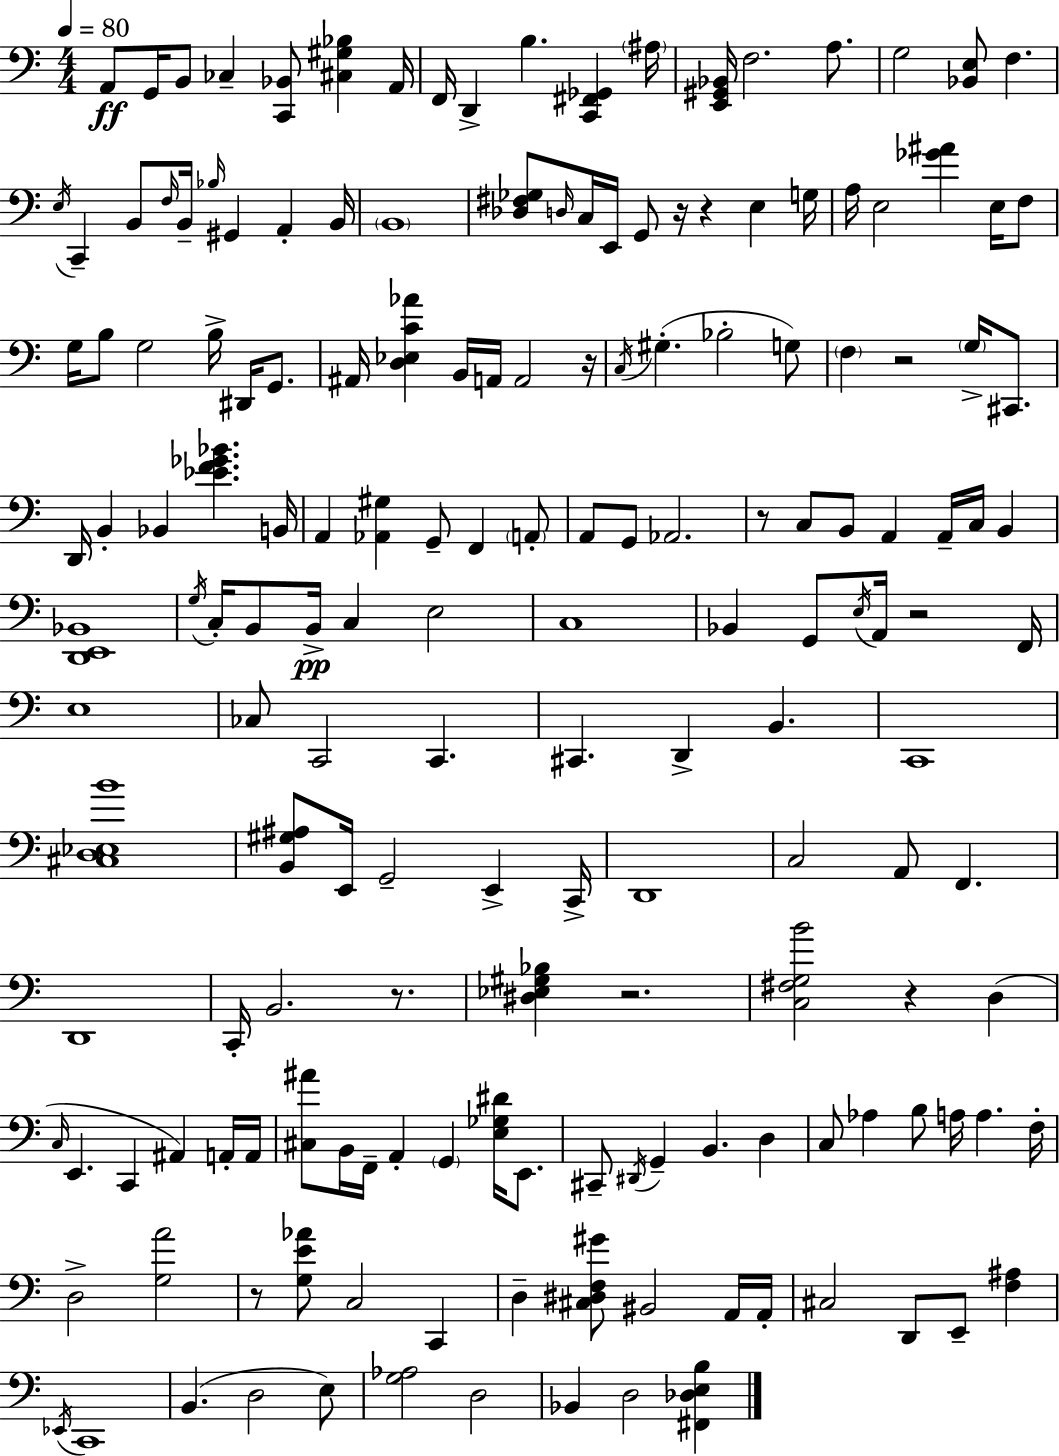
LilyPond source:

{
  \clef bass
  \numericTimeSignature
  \time 4/4
  \key a \minor
  \tempo 4 = 80
  a,8\ff g,16 b,8 ces4-- <c, bes,>8 <cis gis bes>4 a,16 | f,16 d,4-> b4. <c, fis, ges,>4 \parenthesize ais16 | <e, gis, bes,>16 f2. a8. | g2 <bes, e>8 f4. | \break \acciaccatura { e16 } c,4-- b,8 \grace { f16 } b,16-- \grace { bes16 } gis,4 a,4-. b,16 | \parenthesize b,1 | <des fis ges>8 \grace { d16 } c16 e,16 g,8 r16 r4 e4 g16 | a16 e2 <ges' ais'>4 e16 f8 | \break g16 b8 g2 b16-> dis,16 g,8. | ais,16 <d ees c' aes'>4 b,16 a,16 a,2 r16 | \acciaccatura { c16 } gis4.-.( bes2-. g8) | \parenthesize f4 r2 \parenthesize g16-> cis,8. | \break d,16 b,4-. bes,4 <ees' f' ges' bes'>4. b,16 | a,4 <aes, gis>4 g,8-- f,4 \parenthesize a,8-. | a,8 g,8 aes,2. | r8 c8 b,8 a,4 a,16-- c16 b,4 | \break <d, e, bes,>1 | \acciaccatura { g16 } c16-. b,8 b,16->\pp c4 e2 | c1 | bes,4 g,8 \acciaccatura { e16 } a,16 r2 f,16 | \break e1 | ces8 c,2 c,4. | cis,4. d,4-> b,4. | c,1 | \break <cis d ees b'>1 | <b, gis ais>8 e,16 g,2-- e,4-> c,16-> | d,1 | c2 a,8 f,4. | \break d,1 | c,16-. b,2. r8. | <dis ees gis bes>4 r2. | <c fis g b'>2 r4 d4( | \break \grace { c16 } e,4. c,4 ais,4) a,16-. a,16 | <cis ais'>8 b,16 f,16-- a,4-. \parenthesize g,4 <e ges dis'>16 e,8. | cis,8-- \acciaccatura { dis,16 } g,4-- b,4. d4 | c8 aes4 b8 a16 a4. f16-. | \break d2-> <g a'>2 | r8 <g e' aes'>8 c2 c,4 | d4-- <cis dis f gis'>8 bis,2 a,16 a,16-. | cis2 d,8 e,8-- <f ais>4 | \break \acciaccatura { ees,16 } c,1 | b,4.( d2 e8) | <g aes>2 d2 | bes,4 d2 <fis, des e b>4 | \break \bar "|."
}